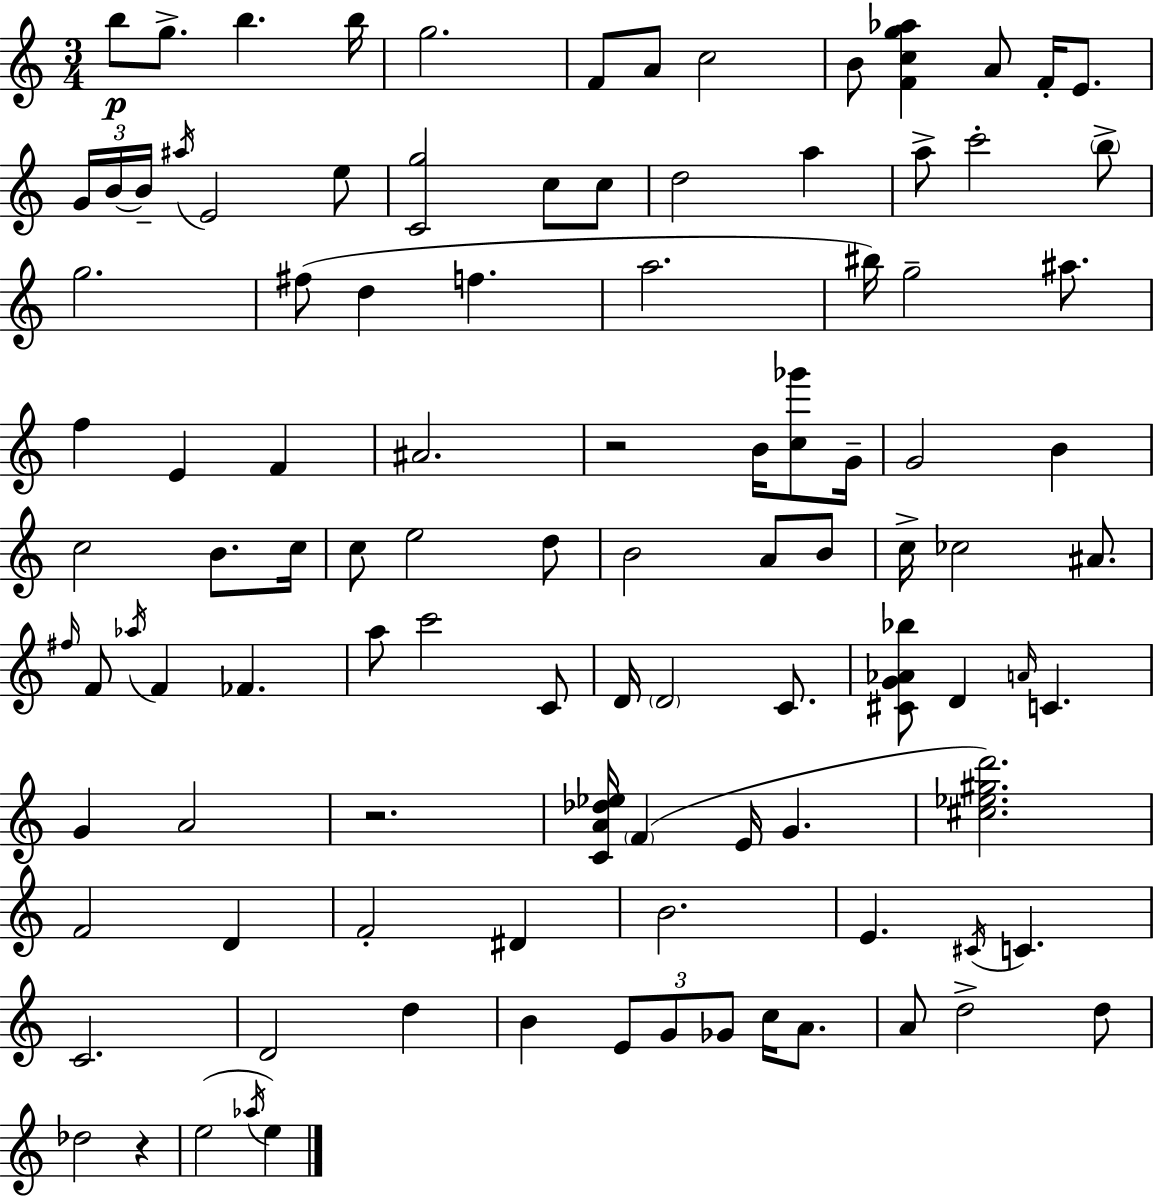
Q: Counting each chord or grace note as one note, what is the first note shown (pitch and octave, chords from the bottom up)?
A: B5